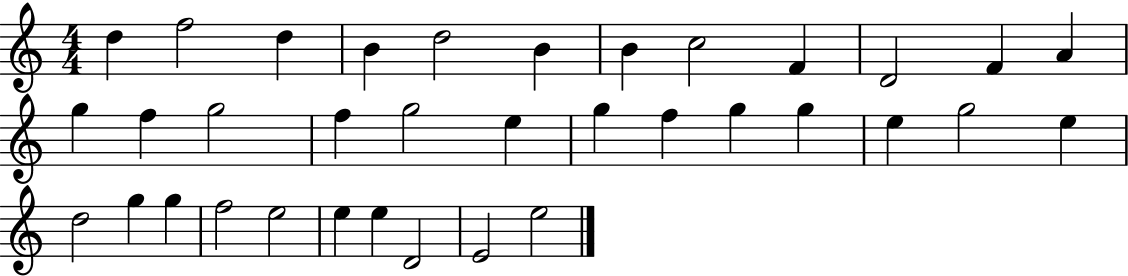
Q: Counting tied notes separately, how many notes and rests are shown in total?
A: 35